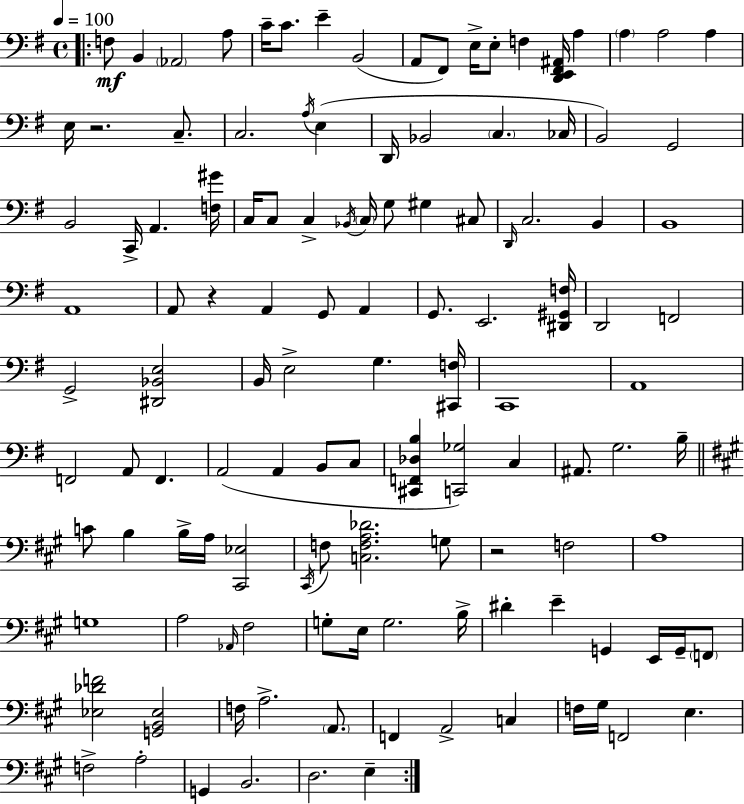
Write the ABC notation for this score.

X:1
T:
M:C
L:1/8
Q:1/4=100
K:G clef=bass
|: !mf!=F, B,,2 _A,,4 =A, | !tenuto!C/2 C3/2 !tenuto!E2 (B,,4 | A,, F,,) !accent!E,/2 .E, =F,2 [D,,E,,^F,,^A,,]/2 =A,2 | A,2 A,4 A,2 |
E,/2 z6 !tenuto!C,3/2 | C,6 {/A,/2} (E,2 | D,,/2 _B,,4 C,3 _C,/2 | B,,4) G,,4 |
B,,4 !accent!C,,/2 A,,3 [=F,^G]/2 | C,/2 C, !accent!C,2 {/_B,,/2} C,/2 G, ^G,2 ^C, | {D,,/2} C,6 B,,2 | B,,8 |
A,,8 | A,, z2 A,,2 G,, A,,2 | G,,3/2 E,,6 [^D,,^G,,=F,]/2 | D,,4 =F,,4 |
!accent!G,,4 [^D,,_B,,E,]4 | B,,/2 !accent!E,4 G,3 [^C,,=F,]/2 | C,,8 | A,,8 |
=F,,4 A,, =F,,3 | (A,,4 A,,2 B,, C, | [^C,,=F,,_D,B,]2 [=C,,_G,]4) =C,2 | ^A,,3/2 G,6 !tenuto!B,/2 ||
K:A clef=bass
=C B,2 !accent!B,/2 A,/2 [^C,,_E,]4 | {/C,,/2} =F, [=C,=F,A,_D]6 =G, | z4 =F,4 | A,8 |
=G,8 | A,4 {_A,,/2} F,4 | .=G, E,/2 =G,6 !accent!B,/2 | .^D2 !tenuto!E2 =G,,2 E,,/2 !tenuto!=G,,/2 =F,, |
[_E,_D=F]4 [=G,,B,,_E,]4 | =F,/2 !accent!A,6 A,,3/2 | =F,,2 !accent!A,,4 =C,2 | =F,/2 G,/2 =F,,4 E,3 |
!accent!=F,4 .A,4 | =G,,2 B,,6 | D,6 !tenuto!E,2 :|